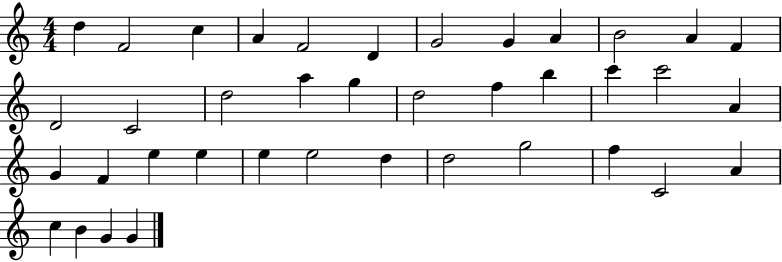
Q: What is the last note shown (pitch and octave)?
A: G4